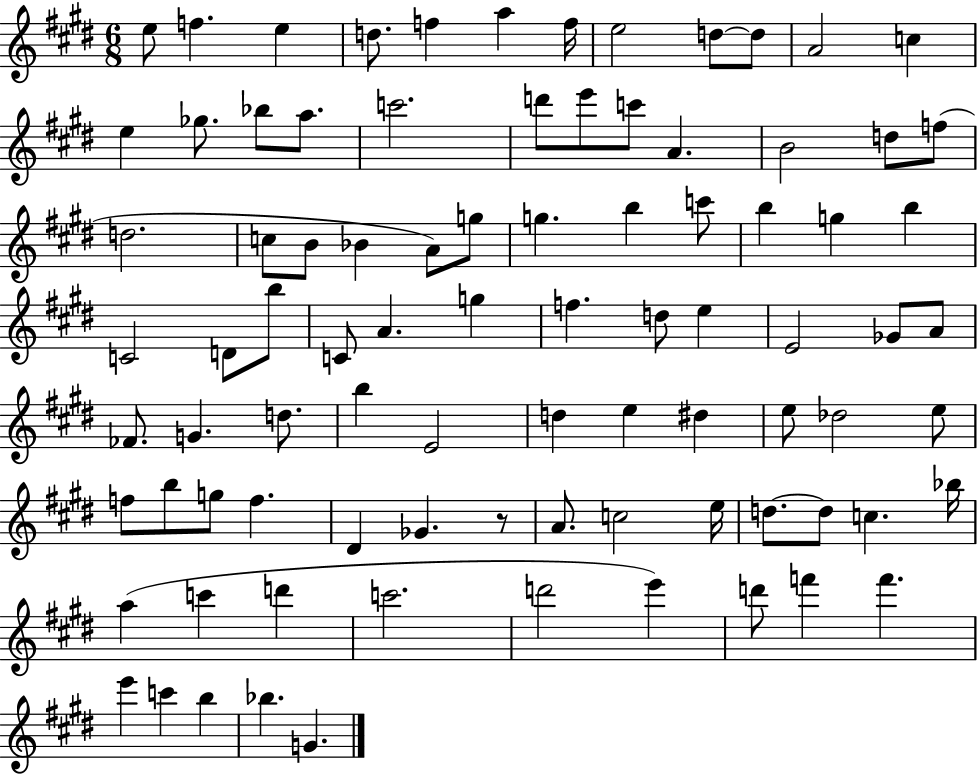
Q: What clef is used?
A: treble